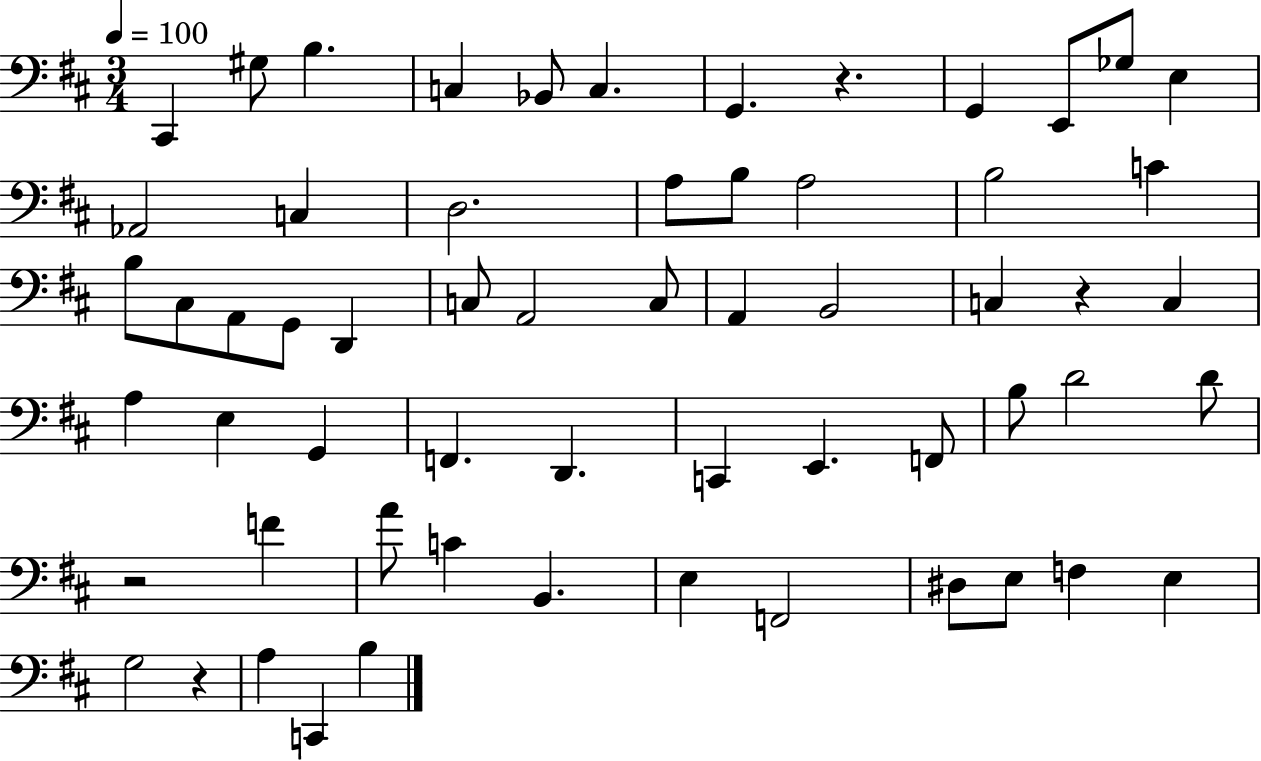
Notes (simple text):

C#2/q G#3/e B3/q. C3/q Bb2/e C3/q. G2/q. R/q. G2/q E2/e Gb3/e E3/q Ab2/h C3/q D3/h. A3/e B3/e A3/h B3/h C4/q B3/e C#3/e A2/e G2/e D2/q C3/e A2/h C3/e A2/q B2/h C3/q R/q C3/q A3/q E3/q G2/q F2/q. D2/q. C2/q E2/q. F2/e B3/e D4/h D4/e R/h F4/q A4/e C4/q B2/q. E3/q F2/h D#3/e E3/e F3/q E3/q G3/h R/q A3/q C2/q B3/q